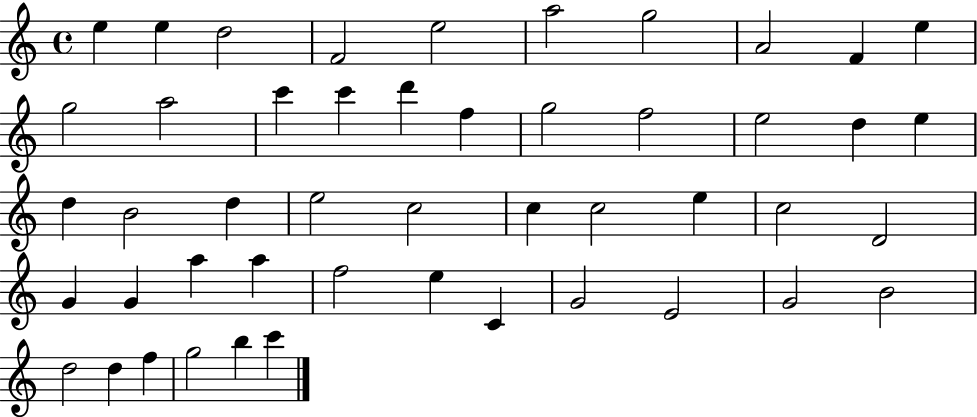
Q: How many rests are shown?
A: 0